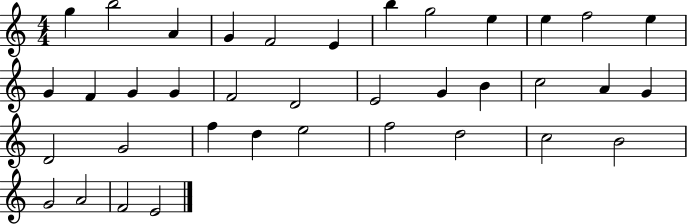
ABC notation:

X:1
T:
M:4/4
L:1/8
K:C
g2 b4 A2 | G2 F4 E2 | b2 g4 e2 | e2 f4 e2 |
G2 F2 G2 G2 | F4 D4 | E4 G2 B2 | c4 A2 G2 |
D4 G4 | f2 d2 e4 | f4 d4 | c4 B4 |
G4 A4 | F4 E4 |]